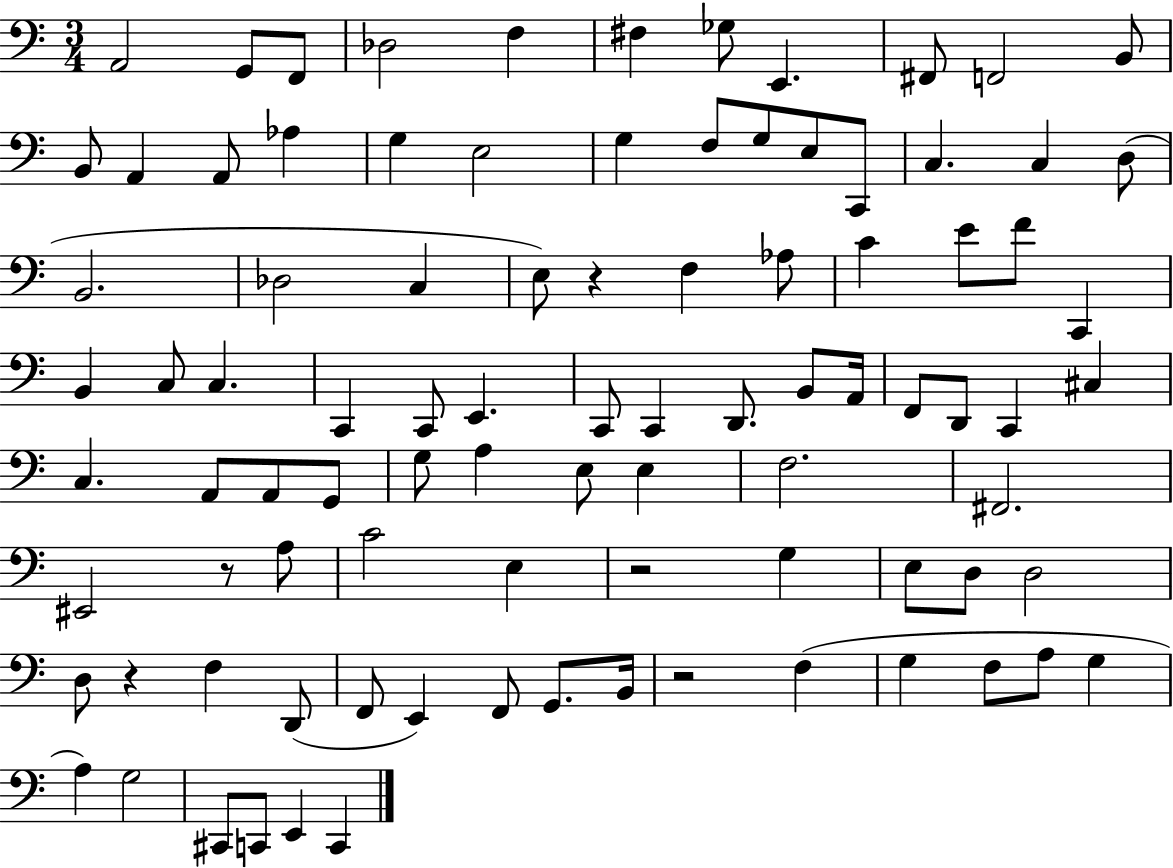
X:1
T:
M:3/4
L:1/8
K:C clef=bass
A,,4 G,, F,, | _D,4 F,2 | ^F,2 _G, E,,3 | ^F,, =F,,4 B,, |
B,, A,,2 A,, _A,2 | G,2 E,4 | G,2 F, G, E, C,, | C,3 C,2 (D, |
B,,6 | _D,4 C,2 | E,) z2 F,2 _A, | C2 E F C,,2 |
B,,2 C, C,3 | C,,2 C,, E,,3 | C,, C,,2 D,,3/2 B,, A,,/2 | F,, D,, C,,2 ^C,2 |
C,3 A,, A,, G,, | G, A,2 E, E,2 | F,6 | ^F,,6 |
^E,,4 z A, | C4 E,2 | z4 G,2 | E, D, D,4 |
D, z2 F,2 (D,, | F,, E,,2) F,, G,,3/2 B,,/2 | z4 (F,2 | G,2 F, A, G,2 |
A,2) G,4 | ^C,, =C,, E,,2 =C,,2 |]